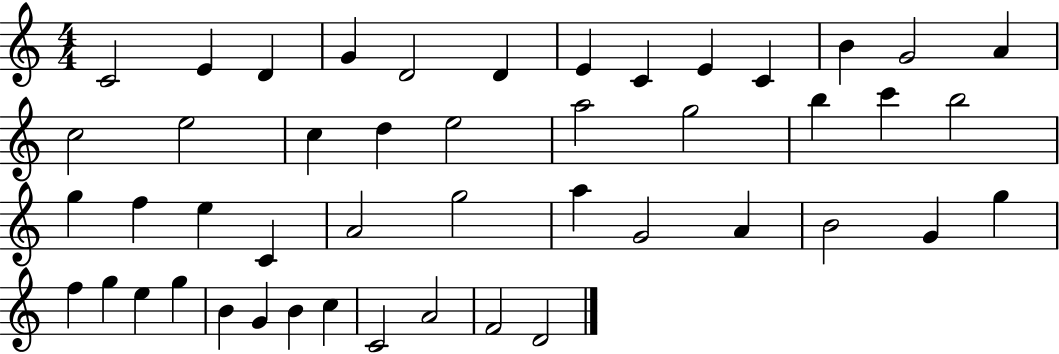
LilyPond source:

{
  \clef treble
  \numericTimeSignature
  \time 4/4
  \key c \major
  c'2 e'4 d'4 | g'4 d'2 d'4 | e'4 c'4 e'4 c'4 | b'4 g'2 a'4 | \break c''2 e''2 | c''4 d''4 e''2 | a''2 g''2 | b''4 c'''4 b''2 | \break g''4 f''4 e''4 c'4 | a'2 g''2 | a''4 g'2 a'4 | b'2 g'4 g''4 | \break f''4 g''4 e''4 g''4 | b'4 g'4 b'4 c''4 | c'2 a'2 | f'2 d'2 | \break \bar "|."
}